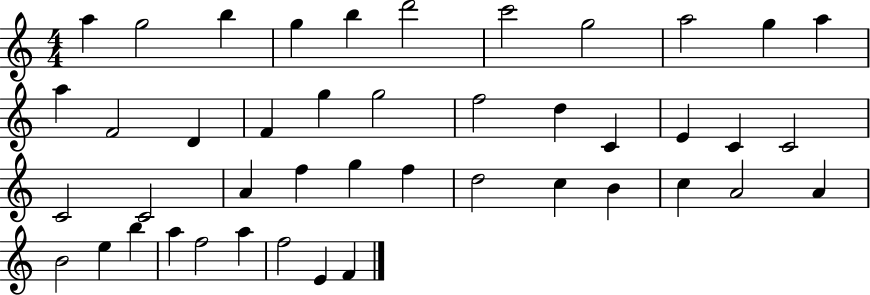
{
  \clef treble
  \numericTimeSignature
  \time 4/4
  \key c \major
  a''4 g''2 b''4 | g''4 b''4 d'''2 | c'''2 g''2 | a''2 g''4 a''4 | \break a''4 f'2 d'4 | f'4 g''4 g''2 | f''2 d''4 c'4 | e'4 c'4 c'2 | \break c'2 c'2 | a'4 f''4 g''4 f''4 | d''2 c''4 b'4 | c''4 a'2 a'4 | \break b'2 e''4 b''4 | a''4 f''2 a''4 | f''2 e'4 f'4 | \bar "|."
}